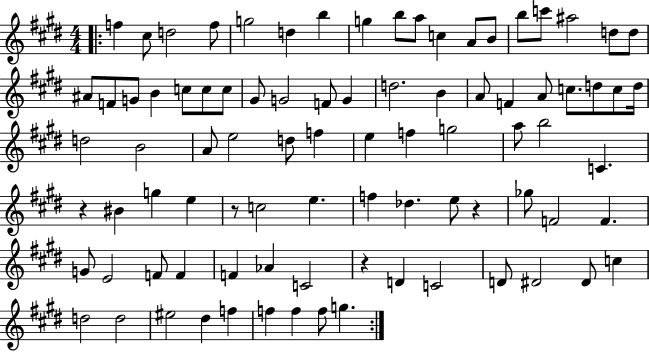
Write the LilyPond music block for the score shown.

{
  \clef treble
  \numericTimeSignature
  \time 4/4
  \key e \major
  \repeat volta 2 { \bar ".|:" f''4 cis''8 d''2 f''8 | g''2 d''4 b''4 | g''4 b''8 a''8 c''4 a'8 b'8 | b''8 c'''8 ais''2 d''8 d''8 | \break ais'8 f'8 g'8 b'4 c''8 c''8 c''8 | gis'8 g'2 f'8 g'4 | d''2. b'4 | a'8 f'4 a'8 c''8. d''8 c''8 d''16 | \break d''2 b'2 | a'8 e''2 d''8 f''4 | e''4 f''4 g''2 | a''8 b''2 c'4. | \break r4 bis'4 g''4 e''4 | r8 c''2 e''4. | f''4 des''4. e''8 r4 | ges''8 f'2 f'4. | \break g'8 e'2 f'8 f'4 | f'4 aes'4 c'2 | r4 d'4 c'2 | d'8 dis'2 dis'8 c''4 | \break d''2 d''2 | eis''2 dis''4 f''4 | f''4 f''4 f''8 g''4. | }
}